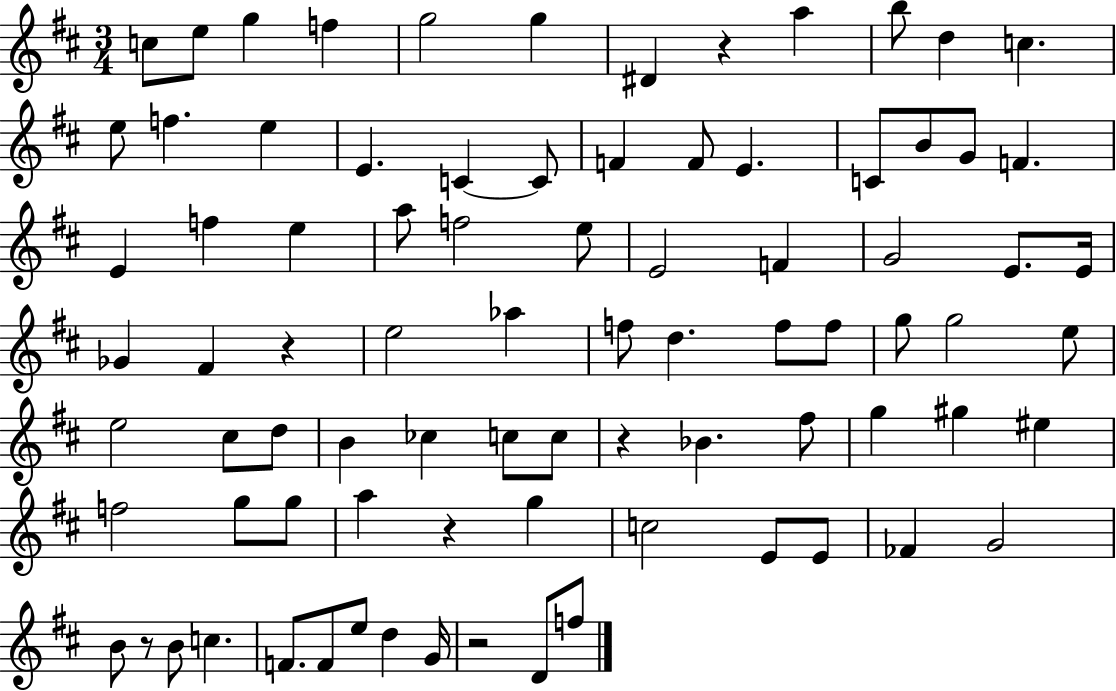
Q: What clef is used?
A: treble